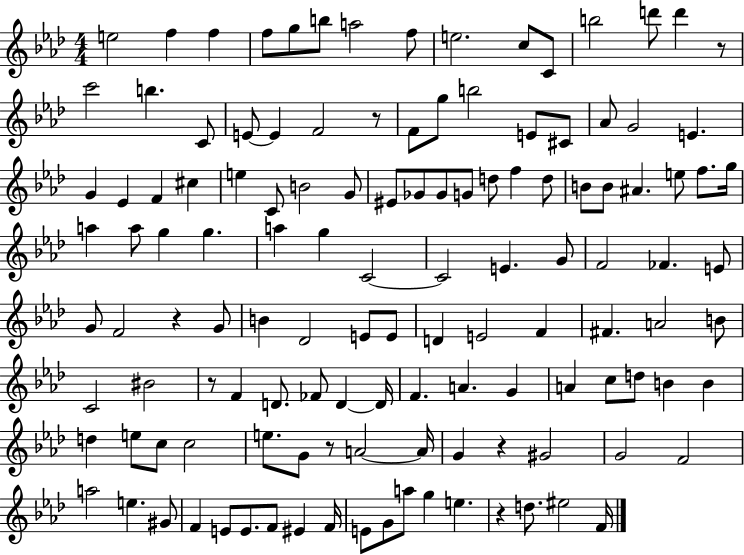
E5/h F5/q F5/q F5/e G5/e B5/e A5/h F5/e E5/h. C5/e C4/e B5/h D6/e D6/q R/e C6/h B5/q. C4/e E4/e E4/q F4/h R/e F4/e G5/e B5/h E4/e C#4/e Ab4/e G4/h E4/q. G4/q Eb4/q F4/q C#5/q E5/q C4/e B4/h G4/e E#4/e Gb4/e Gb4/e G4/e D5/e F5/q D5/e B4/e B4/e A#4/q. E5/e F5/e. G5/s A5/q A5/e G5/q G5/q. A5/q G5/q C4/h C4/h E4/q. G4/e F4/h Fb4/q. E4/e G4/e F4/h R/q G4/e B4/q Db4/h E4/e E4/e D4/q E4/h F4/q F#4/q. A4/h B4/e C4/h B#4/h R/e F4/q D4/e. Fb4/e D4/q D4/s F4/q. A4/q. G4/q A4/q C5/e D5/e B4/q B4/q D5/q E5/e C5/e C5/h E5/e. G4/e R/e A4/h A4/s G4/q R/q G#4/h G4/h F4/h A5/h E5/q. G#4/e F4/q E4/e E4/e. F4/e E#4/q F4/s E4/e G4/e A5/e G5/q E5/q. R/q D5/e. E#5/h F4/s